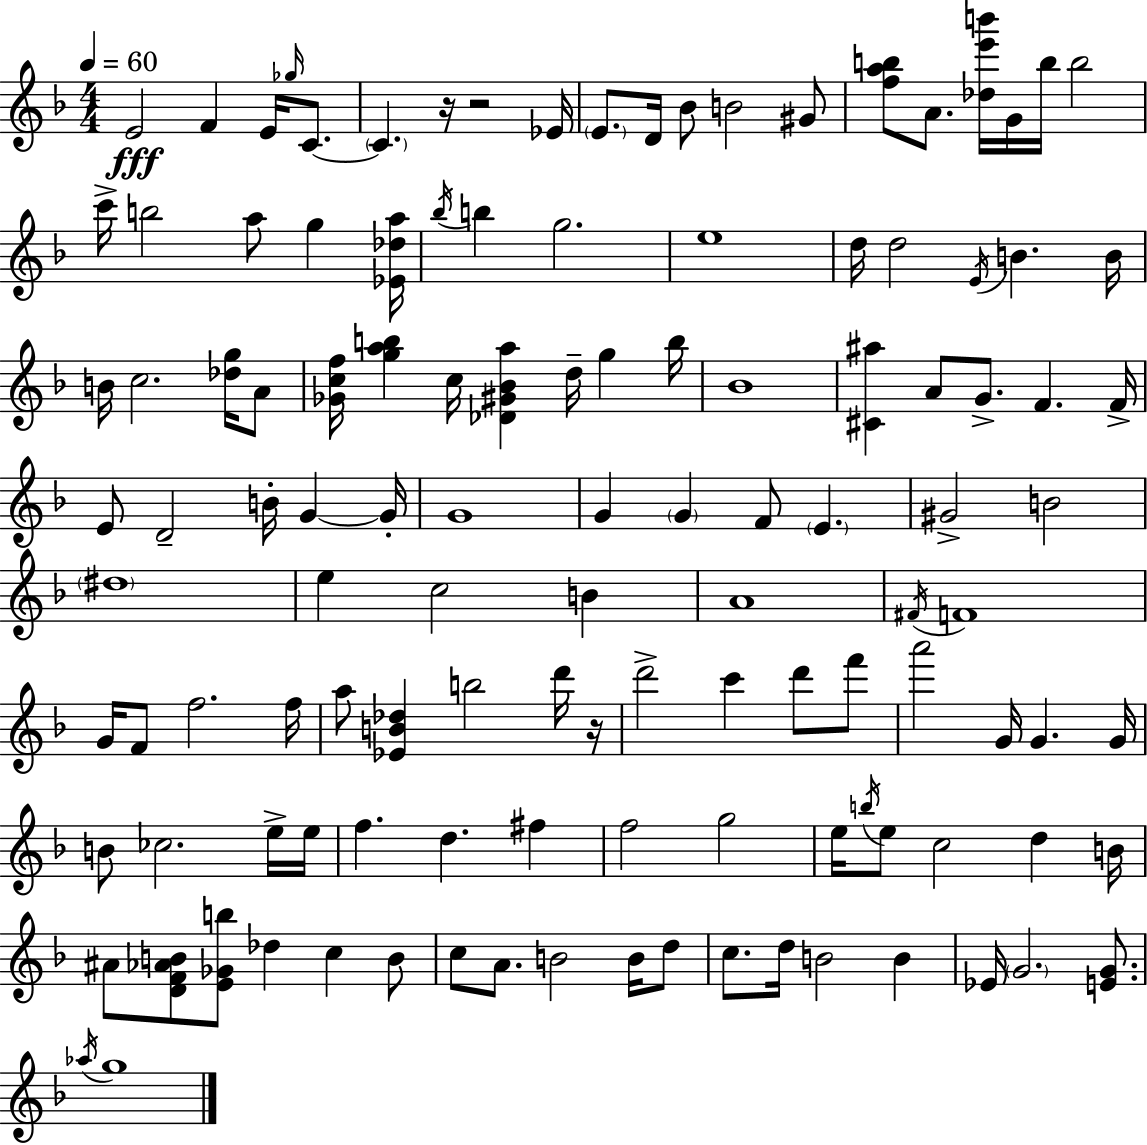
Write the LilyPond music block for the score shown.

{
  \clef treble
  \numericTimeSignature
  \time 4/4
  \key d \minor
  \tempo 4 = 60
  e'2\fff f'4 e'16 \grace { ges''16 } c'8.~ | \parenthesize c'4. r16 r2 ees'16 | \parenthesize e'8. d'16 bes'8 b'2 gis'8 | <f'' a'' b''>8 a'8. <des'' e''' b'''>16 g'16 b''16 b''2 | \break c'''16-> b''2 a''8 g''4 <ees' des'' a''>16 | \acciaccatura { bes''16 } b''4 g''2. | e''1 | d''16 d''2 \acciaccatura { e'16 } b'4. b'16 | \break b'16 c''2. <des'' g''>16 a'8 | <ges' c'' f''>16 <g'' a'' b''>4 c''16 <des' gis' bes' a''>4 d''16-- g''4 b''16 | bes'1 | <cis' ais''>4 a'8 g'8.-> f'4. f'16-> | \break e'8 d'2-- b'16-. g'4~ g'16-. | g'1 | g'4 \parenthesize g'4 f'8 \parenthesize e'4. | gis'2-> b'2 | \break \parenthesize dis''1 | e''4 c''2 b'4 | a'1 | \acciaccatura { fis'16 } f'1 | \break g'16 f'8 f''2. f''16 | a''8 <ees' b' des''>4 b''2 d'''16 r16 | d'''2-> c'''4 d'''8 f'''8 | a'''2 g'16 g'4. g'16 | \break b'8 ces''2. e''16-> e''16 | f''4. d''4. fis''4 | f''2 g''2 | e''16 \acciaccatura { b''16 } e''8 c''2 d''4 b'16 | \break ais'8 <d' f' aes' b'>8 <e' ges' b''>8 des''4 c''4 b'8 | c''8 a'8. b'2 b'16 d''8 | c''8. d''16 b'2 b'4 | ees'16 \parenthesize g'2. <e' g'>8. | \break \acciaccatura { aes''16 } g''1 | \bar "|."
}